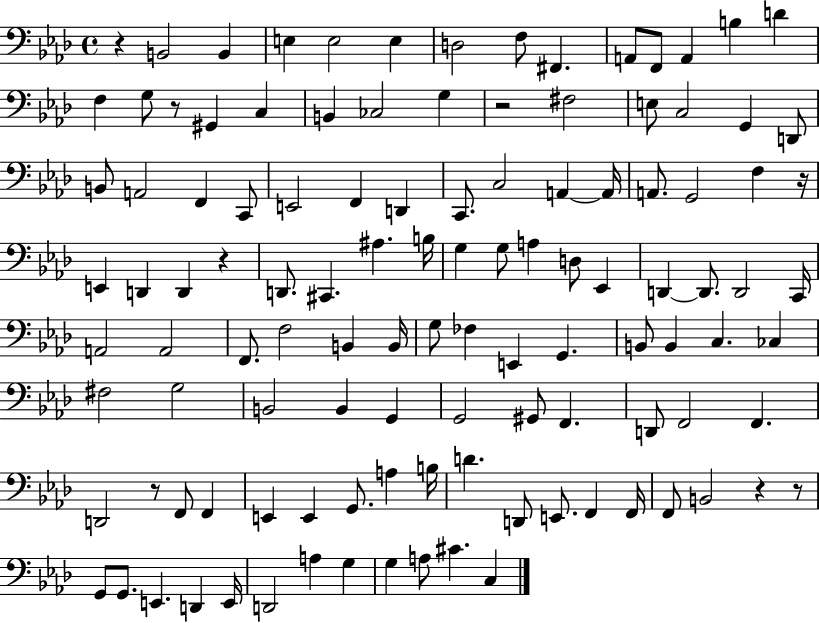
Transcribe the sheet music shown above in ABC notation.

X:1
T:
M:C
L:1/8
K:Ab clef=bass
z2 =B,,4 =B,,2 | =E,2 =E,4 =E,2 | =D,4 F, ^F,,3 | =A,, F,, =A,,2 =B,2 =D2 |
F,2 G, z ^G,,2 C,2 | =B,,2 _C,4 G,2 | z4 ^F,4 | =E, C,4 G,,2 =D,, |
=B,, =A,,4 F,,2 C,, | =E,,4 F,,2 =D,,2 | C,,3/2 C,4 =A,,2- =A,,/2 | =A,,3/2 G,,4 F,2 z/2 |
=E,,2 =D,,2 =D,,2 z2 | =D,,3/2 ^C,,3 ^A,3 =B,/2 | G,2 G, =A,2 =D, E,,2 | =D,,2- =D,,3/2 =D,,4 C,,/2 |
=A,,4 =A,,4 | F,,3/2 F,4 =B,,2 =B,,/2 | G, _F,2 =E,,2 G,,3 | =B,, =B,,2 C,3 _C,2 |
^F,4 G,4 | =B,,4 =B,,2 G,,2 | G,,4 ^G,, F,,3 | =D,, F,,4 F,,3 |
=D,,4 z F,, F,,2 | =E,,2 =E,,2 G,,3/2 =A,2 =B,/2 | =D3 =D,, =E,,3/2 F,,2 F,,/2 | F,, =B,,4 z2 z |
G,, G,,3/2 =E,,3 =D,,2 =E,,/2 | =D,,4 =A,2 G,2 | G,2 =A, ^C3 =C,2 |]